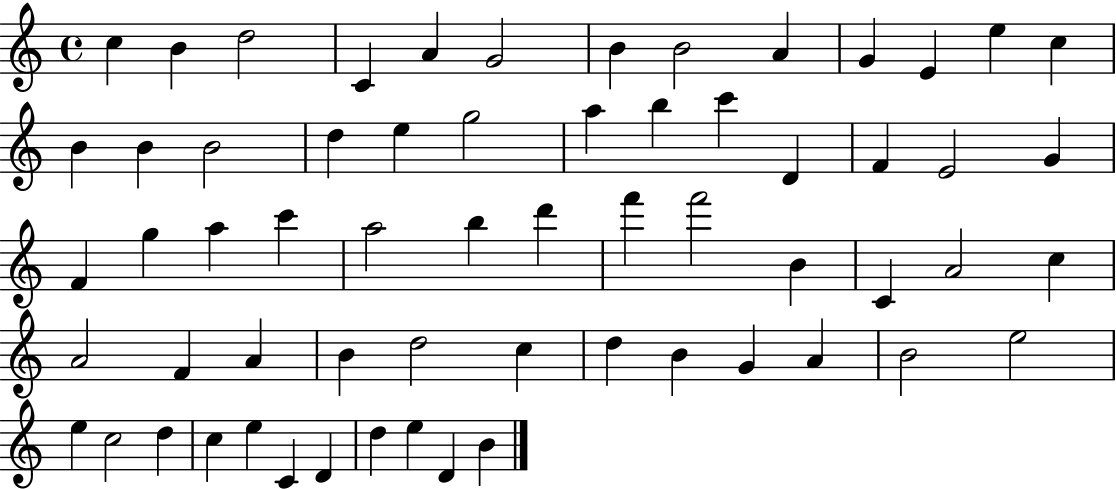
X:1
T:
M:C
L:1/8
K:C
c2 B2 d4 | C2 A2 G4 | B2 B4 A2 | G2 E2 e2 c2 |
B2 B2 B4 | d2 e2 g4 | a2 b2 c'2 D2 | F2 E4 G2 |
F2 g2 a2 c'2 | a4 b2 d'2 | f'2 f'4 B2 | C2 A4 c2 |
A4 F2 A2 | B2 d4 c2 | d2 B2 G2 A2 | B4 e4 |
e2 c4 d2 | c2 e2 C2 D2 | d2 e2 D2 B2 |]